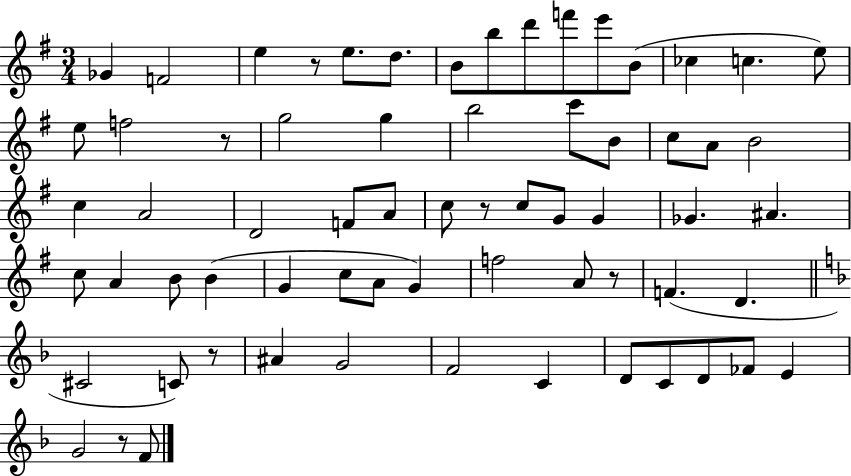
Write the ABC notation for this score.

X:1
T:
M:3/4
L:1/8
K:G
_G2 =F4 | e2 z e3/2 d3/2 | B b d' =f' e' (B | _c2 =c3 e) |
e =f4 z | g4 g2 | b4 c' B | c A B4 |
c2 A4 | D4 =F A | c z c G G2 | _G3 ^A3 |
c A2 B (B2 | G2 c A G2) | =f4 A z | (=F3 D3 ||
K:F
^C4 =C) z | ^A2 G4 | F4 C2 | D C D _F E2 |
G4 z F |]